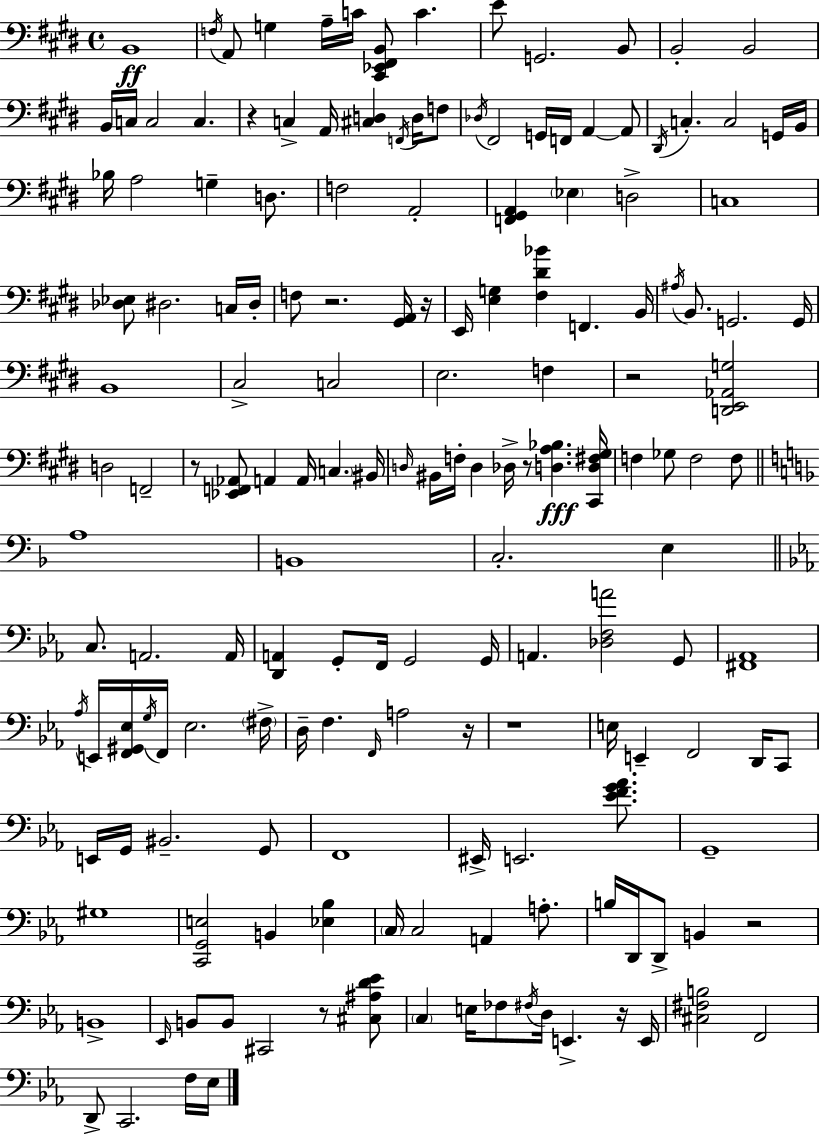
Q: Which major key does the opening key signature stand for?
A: E major